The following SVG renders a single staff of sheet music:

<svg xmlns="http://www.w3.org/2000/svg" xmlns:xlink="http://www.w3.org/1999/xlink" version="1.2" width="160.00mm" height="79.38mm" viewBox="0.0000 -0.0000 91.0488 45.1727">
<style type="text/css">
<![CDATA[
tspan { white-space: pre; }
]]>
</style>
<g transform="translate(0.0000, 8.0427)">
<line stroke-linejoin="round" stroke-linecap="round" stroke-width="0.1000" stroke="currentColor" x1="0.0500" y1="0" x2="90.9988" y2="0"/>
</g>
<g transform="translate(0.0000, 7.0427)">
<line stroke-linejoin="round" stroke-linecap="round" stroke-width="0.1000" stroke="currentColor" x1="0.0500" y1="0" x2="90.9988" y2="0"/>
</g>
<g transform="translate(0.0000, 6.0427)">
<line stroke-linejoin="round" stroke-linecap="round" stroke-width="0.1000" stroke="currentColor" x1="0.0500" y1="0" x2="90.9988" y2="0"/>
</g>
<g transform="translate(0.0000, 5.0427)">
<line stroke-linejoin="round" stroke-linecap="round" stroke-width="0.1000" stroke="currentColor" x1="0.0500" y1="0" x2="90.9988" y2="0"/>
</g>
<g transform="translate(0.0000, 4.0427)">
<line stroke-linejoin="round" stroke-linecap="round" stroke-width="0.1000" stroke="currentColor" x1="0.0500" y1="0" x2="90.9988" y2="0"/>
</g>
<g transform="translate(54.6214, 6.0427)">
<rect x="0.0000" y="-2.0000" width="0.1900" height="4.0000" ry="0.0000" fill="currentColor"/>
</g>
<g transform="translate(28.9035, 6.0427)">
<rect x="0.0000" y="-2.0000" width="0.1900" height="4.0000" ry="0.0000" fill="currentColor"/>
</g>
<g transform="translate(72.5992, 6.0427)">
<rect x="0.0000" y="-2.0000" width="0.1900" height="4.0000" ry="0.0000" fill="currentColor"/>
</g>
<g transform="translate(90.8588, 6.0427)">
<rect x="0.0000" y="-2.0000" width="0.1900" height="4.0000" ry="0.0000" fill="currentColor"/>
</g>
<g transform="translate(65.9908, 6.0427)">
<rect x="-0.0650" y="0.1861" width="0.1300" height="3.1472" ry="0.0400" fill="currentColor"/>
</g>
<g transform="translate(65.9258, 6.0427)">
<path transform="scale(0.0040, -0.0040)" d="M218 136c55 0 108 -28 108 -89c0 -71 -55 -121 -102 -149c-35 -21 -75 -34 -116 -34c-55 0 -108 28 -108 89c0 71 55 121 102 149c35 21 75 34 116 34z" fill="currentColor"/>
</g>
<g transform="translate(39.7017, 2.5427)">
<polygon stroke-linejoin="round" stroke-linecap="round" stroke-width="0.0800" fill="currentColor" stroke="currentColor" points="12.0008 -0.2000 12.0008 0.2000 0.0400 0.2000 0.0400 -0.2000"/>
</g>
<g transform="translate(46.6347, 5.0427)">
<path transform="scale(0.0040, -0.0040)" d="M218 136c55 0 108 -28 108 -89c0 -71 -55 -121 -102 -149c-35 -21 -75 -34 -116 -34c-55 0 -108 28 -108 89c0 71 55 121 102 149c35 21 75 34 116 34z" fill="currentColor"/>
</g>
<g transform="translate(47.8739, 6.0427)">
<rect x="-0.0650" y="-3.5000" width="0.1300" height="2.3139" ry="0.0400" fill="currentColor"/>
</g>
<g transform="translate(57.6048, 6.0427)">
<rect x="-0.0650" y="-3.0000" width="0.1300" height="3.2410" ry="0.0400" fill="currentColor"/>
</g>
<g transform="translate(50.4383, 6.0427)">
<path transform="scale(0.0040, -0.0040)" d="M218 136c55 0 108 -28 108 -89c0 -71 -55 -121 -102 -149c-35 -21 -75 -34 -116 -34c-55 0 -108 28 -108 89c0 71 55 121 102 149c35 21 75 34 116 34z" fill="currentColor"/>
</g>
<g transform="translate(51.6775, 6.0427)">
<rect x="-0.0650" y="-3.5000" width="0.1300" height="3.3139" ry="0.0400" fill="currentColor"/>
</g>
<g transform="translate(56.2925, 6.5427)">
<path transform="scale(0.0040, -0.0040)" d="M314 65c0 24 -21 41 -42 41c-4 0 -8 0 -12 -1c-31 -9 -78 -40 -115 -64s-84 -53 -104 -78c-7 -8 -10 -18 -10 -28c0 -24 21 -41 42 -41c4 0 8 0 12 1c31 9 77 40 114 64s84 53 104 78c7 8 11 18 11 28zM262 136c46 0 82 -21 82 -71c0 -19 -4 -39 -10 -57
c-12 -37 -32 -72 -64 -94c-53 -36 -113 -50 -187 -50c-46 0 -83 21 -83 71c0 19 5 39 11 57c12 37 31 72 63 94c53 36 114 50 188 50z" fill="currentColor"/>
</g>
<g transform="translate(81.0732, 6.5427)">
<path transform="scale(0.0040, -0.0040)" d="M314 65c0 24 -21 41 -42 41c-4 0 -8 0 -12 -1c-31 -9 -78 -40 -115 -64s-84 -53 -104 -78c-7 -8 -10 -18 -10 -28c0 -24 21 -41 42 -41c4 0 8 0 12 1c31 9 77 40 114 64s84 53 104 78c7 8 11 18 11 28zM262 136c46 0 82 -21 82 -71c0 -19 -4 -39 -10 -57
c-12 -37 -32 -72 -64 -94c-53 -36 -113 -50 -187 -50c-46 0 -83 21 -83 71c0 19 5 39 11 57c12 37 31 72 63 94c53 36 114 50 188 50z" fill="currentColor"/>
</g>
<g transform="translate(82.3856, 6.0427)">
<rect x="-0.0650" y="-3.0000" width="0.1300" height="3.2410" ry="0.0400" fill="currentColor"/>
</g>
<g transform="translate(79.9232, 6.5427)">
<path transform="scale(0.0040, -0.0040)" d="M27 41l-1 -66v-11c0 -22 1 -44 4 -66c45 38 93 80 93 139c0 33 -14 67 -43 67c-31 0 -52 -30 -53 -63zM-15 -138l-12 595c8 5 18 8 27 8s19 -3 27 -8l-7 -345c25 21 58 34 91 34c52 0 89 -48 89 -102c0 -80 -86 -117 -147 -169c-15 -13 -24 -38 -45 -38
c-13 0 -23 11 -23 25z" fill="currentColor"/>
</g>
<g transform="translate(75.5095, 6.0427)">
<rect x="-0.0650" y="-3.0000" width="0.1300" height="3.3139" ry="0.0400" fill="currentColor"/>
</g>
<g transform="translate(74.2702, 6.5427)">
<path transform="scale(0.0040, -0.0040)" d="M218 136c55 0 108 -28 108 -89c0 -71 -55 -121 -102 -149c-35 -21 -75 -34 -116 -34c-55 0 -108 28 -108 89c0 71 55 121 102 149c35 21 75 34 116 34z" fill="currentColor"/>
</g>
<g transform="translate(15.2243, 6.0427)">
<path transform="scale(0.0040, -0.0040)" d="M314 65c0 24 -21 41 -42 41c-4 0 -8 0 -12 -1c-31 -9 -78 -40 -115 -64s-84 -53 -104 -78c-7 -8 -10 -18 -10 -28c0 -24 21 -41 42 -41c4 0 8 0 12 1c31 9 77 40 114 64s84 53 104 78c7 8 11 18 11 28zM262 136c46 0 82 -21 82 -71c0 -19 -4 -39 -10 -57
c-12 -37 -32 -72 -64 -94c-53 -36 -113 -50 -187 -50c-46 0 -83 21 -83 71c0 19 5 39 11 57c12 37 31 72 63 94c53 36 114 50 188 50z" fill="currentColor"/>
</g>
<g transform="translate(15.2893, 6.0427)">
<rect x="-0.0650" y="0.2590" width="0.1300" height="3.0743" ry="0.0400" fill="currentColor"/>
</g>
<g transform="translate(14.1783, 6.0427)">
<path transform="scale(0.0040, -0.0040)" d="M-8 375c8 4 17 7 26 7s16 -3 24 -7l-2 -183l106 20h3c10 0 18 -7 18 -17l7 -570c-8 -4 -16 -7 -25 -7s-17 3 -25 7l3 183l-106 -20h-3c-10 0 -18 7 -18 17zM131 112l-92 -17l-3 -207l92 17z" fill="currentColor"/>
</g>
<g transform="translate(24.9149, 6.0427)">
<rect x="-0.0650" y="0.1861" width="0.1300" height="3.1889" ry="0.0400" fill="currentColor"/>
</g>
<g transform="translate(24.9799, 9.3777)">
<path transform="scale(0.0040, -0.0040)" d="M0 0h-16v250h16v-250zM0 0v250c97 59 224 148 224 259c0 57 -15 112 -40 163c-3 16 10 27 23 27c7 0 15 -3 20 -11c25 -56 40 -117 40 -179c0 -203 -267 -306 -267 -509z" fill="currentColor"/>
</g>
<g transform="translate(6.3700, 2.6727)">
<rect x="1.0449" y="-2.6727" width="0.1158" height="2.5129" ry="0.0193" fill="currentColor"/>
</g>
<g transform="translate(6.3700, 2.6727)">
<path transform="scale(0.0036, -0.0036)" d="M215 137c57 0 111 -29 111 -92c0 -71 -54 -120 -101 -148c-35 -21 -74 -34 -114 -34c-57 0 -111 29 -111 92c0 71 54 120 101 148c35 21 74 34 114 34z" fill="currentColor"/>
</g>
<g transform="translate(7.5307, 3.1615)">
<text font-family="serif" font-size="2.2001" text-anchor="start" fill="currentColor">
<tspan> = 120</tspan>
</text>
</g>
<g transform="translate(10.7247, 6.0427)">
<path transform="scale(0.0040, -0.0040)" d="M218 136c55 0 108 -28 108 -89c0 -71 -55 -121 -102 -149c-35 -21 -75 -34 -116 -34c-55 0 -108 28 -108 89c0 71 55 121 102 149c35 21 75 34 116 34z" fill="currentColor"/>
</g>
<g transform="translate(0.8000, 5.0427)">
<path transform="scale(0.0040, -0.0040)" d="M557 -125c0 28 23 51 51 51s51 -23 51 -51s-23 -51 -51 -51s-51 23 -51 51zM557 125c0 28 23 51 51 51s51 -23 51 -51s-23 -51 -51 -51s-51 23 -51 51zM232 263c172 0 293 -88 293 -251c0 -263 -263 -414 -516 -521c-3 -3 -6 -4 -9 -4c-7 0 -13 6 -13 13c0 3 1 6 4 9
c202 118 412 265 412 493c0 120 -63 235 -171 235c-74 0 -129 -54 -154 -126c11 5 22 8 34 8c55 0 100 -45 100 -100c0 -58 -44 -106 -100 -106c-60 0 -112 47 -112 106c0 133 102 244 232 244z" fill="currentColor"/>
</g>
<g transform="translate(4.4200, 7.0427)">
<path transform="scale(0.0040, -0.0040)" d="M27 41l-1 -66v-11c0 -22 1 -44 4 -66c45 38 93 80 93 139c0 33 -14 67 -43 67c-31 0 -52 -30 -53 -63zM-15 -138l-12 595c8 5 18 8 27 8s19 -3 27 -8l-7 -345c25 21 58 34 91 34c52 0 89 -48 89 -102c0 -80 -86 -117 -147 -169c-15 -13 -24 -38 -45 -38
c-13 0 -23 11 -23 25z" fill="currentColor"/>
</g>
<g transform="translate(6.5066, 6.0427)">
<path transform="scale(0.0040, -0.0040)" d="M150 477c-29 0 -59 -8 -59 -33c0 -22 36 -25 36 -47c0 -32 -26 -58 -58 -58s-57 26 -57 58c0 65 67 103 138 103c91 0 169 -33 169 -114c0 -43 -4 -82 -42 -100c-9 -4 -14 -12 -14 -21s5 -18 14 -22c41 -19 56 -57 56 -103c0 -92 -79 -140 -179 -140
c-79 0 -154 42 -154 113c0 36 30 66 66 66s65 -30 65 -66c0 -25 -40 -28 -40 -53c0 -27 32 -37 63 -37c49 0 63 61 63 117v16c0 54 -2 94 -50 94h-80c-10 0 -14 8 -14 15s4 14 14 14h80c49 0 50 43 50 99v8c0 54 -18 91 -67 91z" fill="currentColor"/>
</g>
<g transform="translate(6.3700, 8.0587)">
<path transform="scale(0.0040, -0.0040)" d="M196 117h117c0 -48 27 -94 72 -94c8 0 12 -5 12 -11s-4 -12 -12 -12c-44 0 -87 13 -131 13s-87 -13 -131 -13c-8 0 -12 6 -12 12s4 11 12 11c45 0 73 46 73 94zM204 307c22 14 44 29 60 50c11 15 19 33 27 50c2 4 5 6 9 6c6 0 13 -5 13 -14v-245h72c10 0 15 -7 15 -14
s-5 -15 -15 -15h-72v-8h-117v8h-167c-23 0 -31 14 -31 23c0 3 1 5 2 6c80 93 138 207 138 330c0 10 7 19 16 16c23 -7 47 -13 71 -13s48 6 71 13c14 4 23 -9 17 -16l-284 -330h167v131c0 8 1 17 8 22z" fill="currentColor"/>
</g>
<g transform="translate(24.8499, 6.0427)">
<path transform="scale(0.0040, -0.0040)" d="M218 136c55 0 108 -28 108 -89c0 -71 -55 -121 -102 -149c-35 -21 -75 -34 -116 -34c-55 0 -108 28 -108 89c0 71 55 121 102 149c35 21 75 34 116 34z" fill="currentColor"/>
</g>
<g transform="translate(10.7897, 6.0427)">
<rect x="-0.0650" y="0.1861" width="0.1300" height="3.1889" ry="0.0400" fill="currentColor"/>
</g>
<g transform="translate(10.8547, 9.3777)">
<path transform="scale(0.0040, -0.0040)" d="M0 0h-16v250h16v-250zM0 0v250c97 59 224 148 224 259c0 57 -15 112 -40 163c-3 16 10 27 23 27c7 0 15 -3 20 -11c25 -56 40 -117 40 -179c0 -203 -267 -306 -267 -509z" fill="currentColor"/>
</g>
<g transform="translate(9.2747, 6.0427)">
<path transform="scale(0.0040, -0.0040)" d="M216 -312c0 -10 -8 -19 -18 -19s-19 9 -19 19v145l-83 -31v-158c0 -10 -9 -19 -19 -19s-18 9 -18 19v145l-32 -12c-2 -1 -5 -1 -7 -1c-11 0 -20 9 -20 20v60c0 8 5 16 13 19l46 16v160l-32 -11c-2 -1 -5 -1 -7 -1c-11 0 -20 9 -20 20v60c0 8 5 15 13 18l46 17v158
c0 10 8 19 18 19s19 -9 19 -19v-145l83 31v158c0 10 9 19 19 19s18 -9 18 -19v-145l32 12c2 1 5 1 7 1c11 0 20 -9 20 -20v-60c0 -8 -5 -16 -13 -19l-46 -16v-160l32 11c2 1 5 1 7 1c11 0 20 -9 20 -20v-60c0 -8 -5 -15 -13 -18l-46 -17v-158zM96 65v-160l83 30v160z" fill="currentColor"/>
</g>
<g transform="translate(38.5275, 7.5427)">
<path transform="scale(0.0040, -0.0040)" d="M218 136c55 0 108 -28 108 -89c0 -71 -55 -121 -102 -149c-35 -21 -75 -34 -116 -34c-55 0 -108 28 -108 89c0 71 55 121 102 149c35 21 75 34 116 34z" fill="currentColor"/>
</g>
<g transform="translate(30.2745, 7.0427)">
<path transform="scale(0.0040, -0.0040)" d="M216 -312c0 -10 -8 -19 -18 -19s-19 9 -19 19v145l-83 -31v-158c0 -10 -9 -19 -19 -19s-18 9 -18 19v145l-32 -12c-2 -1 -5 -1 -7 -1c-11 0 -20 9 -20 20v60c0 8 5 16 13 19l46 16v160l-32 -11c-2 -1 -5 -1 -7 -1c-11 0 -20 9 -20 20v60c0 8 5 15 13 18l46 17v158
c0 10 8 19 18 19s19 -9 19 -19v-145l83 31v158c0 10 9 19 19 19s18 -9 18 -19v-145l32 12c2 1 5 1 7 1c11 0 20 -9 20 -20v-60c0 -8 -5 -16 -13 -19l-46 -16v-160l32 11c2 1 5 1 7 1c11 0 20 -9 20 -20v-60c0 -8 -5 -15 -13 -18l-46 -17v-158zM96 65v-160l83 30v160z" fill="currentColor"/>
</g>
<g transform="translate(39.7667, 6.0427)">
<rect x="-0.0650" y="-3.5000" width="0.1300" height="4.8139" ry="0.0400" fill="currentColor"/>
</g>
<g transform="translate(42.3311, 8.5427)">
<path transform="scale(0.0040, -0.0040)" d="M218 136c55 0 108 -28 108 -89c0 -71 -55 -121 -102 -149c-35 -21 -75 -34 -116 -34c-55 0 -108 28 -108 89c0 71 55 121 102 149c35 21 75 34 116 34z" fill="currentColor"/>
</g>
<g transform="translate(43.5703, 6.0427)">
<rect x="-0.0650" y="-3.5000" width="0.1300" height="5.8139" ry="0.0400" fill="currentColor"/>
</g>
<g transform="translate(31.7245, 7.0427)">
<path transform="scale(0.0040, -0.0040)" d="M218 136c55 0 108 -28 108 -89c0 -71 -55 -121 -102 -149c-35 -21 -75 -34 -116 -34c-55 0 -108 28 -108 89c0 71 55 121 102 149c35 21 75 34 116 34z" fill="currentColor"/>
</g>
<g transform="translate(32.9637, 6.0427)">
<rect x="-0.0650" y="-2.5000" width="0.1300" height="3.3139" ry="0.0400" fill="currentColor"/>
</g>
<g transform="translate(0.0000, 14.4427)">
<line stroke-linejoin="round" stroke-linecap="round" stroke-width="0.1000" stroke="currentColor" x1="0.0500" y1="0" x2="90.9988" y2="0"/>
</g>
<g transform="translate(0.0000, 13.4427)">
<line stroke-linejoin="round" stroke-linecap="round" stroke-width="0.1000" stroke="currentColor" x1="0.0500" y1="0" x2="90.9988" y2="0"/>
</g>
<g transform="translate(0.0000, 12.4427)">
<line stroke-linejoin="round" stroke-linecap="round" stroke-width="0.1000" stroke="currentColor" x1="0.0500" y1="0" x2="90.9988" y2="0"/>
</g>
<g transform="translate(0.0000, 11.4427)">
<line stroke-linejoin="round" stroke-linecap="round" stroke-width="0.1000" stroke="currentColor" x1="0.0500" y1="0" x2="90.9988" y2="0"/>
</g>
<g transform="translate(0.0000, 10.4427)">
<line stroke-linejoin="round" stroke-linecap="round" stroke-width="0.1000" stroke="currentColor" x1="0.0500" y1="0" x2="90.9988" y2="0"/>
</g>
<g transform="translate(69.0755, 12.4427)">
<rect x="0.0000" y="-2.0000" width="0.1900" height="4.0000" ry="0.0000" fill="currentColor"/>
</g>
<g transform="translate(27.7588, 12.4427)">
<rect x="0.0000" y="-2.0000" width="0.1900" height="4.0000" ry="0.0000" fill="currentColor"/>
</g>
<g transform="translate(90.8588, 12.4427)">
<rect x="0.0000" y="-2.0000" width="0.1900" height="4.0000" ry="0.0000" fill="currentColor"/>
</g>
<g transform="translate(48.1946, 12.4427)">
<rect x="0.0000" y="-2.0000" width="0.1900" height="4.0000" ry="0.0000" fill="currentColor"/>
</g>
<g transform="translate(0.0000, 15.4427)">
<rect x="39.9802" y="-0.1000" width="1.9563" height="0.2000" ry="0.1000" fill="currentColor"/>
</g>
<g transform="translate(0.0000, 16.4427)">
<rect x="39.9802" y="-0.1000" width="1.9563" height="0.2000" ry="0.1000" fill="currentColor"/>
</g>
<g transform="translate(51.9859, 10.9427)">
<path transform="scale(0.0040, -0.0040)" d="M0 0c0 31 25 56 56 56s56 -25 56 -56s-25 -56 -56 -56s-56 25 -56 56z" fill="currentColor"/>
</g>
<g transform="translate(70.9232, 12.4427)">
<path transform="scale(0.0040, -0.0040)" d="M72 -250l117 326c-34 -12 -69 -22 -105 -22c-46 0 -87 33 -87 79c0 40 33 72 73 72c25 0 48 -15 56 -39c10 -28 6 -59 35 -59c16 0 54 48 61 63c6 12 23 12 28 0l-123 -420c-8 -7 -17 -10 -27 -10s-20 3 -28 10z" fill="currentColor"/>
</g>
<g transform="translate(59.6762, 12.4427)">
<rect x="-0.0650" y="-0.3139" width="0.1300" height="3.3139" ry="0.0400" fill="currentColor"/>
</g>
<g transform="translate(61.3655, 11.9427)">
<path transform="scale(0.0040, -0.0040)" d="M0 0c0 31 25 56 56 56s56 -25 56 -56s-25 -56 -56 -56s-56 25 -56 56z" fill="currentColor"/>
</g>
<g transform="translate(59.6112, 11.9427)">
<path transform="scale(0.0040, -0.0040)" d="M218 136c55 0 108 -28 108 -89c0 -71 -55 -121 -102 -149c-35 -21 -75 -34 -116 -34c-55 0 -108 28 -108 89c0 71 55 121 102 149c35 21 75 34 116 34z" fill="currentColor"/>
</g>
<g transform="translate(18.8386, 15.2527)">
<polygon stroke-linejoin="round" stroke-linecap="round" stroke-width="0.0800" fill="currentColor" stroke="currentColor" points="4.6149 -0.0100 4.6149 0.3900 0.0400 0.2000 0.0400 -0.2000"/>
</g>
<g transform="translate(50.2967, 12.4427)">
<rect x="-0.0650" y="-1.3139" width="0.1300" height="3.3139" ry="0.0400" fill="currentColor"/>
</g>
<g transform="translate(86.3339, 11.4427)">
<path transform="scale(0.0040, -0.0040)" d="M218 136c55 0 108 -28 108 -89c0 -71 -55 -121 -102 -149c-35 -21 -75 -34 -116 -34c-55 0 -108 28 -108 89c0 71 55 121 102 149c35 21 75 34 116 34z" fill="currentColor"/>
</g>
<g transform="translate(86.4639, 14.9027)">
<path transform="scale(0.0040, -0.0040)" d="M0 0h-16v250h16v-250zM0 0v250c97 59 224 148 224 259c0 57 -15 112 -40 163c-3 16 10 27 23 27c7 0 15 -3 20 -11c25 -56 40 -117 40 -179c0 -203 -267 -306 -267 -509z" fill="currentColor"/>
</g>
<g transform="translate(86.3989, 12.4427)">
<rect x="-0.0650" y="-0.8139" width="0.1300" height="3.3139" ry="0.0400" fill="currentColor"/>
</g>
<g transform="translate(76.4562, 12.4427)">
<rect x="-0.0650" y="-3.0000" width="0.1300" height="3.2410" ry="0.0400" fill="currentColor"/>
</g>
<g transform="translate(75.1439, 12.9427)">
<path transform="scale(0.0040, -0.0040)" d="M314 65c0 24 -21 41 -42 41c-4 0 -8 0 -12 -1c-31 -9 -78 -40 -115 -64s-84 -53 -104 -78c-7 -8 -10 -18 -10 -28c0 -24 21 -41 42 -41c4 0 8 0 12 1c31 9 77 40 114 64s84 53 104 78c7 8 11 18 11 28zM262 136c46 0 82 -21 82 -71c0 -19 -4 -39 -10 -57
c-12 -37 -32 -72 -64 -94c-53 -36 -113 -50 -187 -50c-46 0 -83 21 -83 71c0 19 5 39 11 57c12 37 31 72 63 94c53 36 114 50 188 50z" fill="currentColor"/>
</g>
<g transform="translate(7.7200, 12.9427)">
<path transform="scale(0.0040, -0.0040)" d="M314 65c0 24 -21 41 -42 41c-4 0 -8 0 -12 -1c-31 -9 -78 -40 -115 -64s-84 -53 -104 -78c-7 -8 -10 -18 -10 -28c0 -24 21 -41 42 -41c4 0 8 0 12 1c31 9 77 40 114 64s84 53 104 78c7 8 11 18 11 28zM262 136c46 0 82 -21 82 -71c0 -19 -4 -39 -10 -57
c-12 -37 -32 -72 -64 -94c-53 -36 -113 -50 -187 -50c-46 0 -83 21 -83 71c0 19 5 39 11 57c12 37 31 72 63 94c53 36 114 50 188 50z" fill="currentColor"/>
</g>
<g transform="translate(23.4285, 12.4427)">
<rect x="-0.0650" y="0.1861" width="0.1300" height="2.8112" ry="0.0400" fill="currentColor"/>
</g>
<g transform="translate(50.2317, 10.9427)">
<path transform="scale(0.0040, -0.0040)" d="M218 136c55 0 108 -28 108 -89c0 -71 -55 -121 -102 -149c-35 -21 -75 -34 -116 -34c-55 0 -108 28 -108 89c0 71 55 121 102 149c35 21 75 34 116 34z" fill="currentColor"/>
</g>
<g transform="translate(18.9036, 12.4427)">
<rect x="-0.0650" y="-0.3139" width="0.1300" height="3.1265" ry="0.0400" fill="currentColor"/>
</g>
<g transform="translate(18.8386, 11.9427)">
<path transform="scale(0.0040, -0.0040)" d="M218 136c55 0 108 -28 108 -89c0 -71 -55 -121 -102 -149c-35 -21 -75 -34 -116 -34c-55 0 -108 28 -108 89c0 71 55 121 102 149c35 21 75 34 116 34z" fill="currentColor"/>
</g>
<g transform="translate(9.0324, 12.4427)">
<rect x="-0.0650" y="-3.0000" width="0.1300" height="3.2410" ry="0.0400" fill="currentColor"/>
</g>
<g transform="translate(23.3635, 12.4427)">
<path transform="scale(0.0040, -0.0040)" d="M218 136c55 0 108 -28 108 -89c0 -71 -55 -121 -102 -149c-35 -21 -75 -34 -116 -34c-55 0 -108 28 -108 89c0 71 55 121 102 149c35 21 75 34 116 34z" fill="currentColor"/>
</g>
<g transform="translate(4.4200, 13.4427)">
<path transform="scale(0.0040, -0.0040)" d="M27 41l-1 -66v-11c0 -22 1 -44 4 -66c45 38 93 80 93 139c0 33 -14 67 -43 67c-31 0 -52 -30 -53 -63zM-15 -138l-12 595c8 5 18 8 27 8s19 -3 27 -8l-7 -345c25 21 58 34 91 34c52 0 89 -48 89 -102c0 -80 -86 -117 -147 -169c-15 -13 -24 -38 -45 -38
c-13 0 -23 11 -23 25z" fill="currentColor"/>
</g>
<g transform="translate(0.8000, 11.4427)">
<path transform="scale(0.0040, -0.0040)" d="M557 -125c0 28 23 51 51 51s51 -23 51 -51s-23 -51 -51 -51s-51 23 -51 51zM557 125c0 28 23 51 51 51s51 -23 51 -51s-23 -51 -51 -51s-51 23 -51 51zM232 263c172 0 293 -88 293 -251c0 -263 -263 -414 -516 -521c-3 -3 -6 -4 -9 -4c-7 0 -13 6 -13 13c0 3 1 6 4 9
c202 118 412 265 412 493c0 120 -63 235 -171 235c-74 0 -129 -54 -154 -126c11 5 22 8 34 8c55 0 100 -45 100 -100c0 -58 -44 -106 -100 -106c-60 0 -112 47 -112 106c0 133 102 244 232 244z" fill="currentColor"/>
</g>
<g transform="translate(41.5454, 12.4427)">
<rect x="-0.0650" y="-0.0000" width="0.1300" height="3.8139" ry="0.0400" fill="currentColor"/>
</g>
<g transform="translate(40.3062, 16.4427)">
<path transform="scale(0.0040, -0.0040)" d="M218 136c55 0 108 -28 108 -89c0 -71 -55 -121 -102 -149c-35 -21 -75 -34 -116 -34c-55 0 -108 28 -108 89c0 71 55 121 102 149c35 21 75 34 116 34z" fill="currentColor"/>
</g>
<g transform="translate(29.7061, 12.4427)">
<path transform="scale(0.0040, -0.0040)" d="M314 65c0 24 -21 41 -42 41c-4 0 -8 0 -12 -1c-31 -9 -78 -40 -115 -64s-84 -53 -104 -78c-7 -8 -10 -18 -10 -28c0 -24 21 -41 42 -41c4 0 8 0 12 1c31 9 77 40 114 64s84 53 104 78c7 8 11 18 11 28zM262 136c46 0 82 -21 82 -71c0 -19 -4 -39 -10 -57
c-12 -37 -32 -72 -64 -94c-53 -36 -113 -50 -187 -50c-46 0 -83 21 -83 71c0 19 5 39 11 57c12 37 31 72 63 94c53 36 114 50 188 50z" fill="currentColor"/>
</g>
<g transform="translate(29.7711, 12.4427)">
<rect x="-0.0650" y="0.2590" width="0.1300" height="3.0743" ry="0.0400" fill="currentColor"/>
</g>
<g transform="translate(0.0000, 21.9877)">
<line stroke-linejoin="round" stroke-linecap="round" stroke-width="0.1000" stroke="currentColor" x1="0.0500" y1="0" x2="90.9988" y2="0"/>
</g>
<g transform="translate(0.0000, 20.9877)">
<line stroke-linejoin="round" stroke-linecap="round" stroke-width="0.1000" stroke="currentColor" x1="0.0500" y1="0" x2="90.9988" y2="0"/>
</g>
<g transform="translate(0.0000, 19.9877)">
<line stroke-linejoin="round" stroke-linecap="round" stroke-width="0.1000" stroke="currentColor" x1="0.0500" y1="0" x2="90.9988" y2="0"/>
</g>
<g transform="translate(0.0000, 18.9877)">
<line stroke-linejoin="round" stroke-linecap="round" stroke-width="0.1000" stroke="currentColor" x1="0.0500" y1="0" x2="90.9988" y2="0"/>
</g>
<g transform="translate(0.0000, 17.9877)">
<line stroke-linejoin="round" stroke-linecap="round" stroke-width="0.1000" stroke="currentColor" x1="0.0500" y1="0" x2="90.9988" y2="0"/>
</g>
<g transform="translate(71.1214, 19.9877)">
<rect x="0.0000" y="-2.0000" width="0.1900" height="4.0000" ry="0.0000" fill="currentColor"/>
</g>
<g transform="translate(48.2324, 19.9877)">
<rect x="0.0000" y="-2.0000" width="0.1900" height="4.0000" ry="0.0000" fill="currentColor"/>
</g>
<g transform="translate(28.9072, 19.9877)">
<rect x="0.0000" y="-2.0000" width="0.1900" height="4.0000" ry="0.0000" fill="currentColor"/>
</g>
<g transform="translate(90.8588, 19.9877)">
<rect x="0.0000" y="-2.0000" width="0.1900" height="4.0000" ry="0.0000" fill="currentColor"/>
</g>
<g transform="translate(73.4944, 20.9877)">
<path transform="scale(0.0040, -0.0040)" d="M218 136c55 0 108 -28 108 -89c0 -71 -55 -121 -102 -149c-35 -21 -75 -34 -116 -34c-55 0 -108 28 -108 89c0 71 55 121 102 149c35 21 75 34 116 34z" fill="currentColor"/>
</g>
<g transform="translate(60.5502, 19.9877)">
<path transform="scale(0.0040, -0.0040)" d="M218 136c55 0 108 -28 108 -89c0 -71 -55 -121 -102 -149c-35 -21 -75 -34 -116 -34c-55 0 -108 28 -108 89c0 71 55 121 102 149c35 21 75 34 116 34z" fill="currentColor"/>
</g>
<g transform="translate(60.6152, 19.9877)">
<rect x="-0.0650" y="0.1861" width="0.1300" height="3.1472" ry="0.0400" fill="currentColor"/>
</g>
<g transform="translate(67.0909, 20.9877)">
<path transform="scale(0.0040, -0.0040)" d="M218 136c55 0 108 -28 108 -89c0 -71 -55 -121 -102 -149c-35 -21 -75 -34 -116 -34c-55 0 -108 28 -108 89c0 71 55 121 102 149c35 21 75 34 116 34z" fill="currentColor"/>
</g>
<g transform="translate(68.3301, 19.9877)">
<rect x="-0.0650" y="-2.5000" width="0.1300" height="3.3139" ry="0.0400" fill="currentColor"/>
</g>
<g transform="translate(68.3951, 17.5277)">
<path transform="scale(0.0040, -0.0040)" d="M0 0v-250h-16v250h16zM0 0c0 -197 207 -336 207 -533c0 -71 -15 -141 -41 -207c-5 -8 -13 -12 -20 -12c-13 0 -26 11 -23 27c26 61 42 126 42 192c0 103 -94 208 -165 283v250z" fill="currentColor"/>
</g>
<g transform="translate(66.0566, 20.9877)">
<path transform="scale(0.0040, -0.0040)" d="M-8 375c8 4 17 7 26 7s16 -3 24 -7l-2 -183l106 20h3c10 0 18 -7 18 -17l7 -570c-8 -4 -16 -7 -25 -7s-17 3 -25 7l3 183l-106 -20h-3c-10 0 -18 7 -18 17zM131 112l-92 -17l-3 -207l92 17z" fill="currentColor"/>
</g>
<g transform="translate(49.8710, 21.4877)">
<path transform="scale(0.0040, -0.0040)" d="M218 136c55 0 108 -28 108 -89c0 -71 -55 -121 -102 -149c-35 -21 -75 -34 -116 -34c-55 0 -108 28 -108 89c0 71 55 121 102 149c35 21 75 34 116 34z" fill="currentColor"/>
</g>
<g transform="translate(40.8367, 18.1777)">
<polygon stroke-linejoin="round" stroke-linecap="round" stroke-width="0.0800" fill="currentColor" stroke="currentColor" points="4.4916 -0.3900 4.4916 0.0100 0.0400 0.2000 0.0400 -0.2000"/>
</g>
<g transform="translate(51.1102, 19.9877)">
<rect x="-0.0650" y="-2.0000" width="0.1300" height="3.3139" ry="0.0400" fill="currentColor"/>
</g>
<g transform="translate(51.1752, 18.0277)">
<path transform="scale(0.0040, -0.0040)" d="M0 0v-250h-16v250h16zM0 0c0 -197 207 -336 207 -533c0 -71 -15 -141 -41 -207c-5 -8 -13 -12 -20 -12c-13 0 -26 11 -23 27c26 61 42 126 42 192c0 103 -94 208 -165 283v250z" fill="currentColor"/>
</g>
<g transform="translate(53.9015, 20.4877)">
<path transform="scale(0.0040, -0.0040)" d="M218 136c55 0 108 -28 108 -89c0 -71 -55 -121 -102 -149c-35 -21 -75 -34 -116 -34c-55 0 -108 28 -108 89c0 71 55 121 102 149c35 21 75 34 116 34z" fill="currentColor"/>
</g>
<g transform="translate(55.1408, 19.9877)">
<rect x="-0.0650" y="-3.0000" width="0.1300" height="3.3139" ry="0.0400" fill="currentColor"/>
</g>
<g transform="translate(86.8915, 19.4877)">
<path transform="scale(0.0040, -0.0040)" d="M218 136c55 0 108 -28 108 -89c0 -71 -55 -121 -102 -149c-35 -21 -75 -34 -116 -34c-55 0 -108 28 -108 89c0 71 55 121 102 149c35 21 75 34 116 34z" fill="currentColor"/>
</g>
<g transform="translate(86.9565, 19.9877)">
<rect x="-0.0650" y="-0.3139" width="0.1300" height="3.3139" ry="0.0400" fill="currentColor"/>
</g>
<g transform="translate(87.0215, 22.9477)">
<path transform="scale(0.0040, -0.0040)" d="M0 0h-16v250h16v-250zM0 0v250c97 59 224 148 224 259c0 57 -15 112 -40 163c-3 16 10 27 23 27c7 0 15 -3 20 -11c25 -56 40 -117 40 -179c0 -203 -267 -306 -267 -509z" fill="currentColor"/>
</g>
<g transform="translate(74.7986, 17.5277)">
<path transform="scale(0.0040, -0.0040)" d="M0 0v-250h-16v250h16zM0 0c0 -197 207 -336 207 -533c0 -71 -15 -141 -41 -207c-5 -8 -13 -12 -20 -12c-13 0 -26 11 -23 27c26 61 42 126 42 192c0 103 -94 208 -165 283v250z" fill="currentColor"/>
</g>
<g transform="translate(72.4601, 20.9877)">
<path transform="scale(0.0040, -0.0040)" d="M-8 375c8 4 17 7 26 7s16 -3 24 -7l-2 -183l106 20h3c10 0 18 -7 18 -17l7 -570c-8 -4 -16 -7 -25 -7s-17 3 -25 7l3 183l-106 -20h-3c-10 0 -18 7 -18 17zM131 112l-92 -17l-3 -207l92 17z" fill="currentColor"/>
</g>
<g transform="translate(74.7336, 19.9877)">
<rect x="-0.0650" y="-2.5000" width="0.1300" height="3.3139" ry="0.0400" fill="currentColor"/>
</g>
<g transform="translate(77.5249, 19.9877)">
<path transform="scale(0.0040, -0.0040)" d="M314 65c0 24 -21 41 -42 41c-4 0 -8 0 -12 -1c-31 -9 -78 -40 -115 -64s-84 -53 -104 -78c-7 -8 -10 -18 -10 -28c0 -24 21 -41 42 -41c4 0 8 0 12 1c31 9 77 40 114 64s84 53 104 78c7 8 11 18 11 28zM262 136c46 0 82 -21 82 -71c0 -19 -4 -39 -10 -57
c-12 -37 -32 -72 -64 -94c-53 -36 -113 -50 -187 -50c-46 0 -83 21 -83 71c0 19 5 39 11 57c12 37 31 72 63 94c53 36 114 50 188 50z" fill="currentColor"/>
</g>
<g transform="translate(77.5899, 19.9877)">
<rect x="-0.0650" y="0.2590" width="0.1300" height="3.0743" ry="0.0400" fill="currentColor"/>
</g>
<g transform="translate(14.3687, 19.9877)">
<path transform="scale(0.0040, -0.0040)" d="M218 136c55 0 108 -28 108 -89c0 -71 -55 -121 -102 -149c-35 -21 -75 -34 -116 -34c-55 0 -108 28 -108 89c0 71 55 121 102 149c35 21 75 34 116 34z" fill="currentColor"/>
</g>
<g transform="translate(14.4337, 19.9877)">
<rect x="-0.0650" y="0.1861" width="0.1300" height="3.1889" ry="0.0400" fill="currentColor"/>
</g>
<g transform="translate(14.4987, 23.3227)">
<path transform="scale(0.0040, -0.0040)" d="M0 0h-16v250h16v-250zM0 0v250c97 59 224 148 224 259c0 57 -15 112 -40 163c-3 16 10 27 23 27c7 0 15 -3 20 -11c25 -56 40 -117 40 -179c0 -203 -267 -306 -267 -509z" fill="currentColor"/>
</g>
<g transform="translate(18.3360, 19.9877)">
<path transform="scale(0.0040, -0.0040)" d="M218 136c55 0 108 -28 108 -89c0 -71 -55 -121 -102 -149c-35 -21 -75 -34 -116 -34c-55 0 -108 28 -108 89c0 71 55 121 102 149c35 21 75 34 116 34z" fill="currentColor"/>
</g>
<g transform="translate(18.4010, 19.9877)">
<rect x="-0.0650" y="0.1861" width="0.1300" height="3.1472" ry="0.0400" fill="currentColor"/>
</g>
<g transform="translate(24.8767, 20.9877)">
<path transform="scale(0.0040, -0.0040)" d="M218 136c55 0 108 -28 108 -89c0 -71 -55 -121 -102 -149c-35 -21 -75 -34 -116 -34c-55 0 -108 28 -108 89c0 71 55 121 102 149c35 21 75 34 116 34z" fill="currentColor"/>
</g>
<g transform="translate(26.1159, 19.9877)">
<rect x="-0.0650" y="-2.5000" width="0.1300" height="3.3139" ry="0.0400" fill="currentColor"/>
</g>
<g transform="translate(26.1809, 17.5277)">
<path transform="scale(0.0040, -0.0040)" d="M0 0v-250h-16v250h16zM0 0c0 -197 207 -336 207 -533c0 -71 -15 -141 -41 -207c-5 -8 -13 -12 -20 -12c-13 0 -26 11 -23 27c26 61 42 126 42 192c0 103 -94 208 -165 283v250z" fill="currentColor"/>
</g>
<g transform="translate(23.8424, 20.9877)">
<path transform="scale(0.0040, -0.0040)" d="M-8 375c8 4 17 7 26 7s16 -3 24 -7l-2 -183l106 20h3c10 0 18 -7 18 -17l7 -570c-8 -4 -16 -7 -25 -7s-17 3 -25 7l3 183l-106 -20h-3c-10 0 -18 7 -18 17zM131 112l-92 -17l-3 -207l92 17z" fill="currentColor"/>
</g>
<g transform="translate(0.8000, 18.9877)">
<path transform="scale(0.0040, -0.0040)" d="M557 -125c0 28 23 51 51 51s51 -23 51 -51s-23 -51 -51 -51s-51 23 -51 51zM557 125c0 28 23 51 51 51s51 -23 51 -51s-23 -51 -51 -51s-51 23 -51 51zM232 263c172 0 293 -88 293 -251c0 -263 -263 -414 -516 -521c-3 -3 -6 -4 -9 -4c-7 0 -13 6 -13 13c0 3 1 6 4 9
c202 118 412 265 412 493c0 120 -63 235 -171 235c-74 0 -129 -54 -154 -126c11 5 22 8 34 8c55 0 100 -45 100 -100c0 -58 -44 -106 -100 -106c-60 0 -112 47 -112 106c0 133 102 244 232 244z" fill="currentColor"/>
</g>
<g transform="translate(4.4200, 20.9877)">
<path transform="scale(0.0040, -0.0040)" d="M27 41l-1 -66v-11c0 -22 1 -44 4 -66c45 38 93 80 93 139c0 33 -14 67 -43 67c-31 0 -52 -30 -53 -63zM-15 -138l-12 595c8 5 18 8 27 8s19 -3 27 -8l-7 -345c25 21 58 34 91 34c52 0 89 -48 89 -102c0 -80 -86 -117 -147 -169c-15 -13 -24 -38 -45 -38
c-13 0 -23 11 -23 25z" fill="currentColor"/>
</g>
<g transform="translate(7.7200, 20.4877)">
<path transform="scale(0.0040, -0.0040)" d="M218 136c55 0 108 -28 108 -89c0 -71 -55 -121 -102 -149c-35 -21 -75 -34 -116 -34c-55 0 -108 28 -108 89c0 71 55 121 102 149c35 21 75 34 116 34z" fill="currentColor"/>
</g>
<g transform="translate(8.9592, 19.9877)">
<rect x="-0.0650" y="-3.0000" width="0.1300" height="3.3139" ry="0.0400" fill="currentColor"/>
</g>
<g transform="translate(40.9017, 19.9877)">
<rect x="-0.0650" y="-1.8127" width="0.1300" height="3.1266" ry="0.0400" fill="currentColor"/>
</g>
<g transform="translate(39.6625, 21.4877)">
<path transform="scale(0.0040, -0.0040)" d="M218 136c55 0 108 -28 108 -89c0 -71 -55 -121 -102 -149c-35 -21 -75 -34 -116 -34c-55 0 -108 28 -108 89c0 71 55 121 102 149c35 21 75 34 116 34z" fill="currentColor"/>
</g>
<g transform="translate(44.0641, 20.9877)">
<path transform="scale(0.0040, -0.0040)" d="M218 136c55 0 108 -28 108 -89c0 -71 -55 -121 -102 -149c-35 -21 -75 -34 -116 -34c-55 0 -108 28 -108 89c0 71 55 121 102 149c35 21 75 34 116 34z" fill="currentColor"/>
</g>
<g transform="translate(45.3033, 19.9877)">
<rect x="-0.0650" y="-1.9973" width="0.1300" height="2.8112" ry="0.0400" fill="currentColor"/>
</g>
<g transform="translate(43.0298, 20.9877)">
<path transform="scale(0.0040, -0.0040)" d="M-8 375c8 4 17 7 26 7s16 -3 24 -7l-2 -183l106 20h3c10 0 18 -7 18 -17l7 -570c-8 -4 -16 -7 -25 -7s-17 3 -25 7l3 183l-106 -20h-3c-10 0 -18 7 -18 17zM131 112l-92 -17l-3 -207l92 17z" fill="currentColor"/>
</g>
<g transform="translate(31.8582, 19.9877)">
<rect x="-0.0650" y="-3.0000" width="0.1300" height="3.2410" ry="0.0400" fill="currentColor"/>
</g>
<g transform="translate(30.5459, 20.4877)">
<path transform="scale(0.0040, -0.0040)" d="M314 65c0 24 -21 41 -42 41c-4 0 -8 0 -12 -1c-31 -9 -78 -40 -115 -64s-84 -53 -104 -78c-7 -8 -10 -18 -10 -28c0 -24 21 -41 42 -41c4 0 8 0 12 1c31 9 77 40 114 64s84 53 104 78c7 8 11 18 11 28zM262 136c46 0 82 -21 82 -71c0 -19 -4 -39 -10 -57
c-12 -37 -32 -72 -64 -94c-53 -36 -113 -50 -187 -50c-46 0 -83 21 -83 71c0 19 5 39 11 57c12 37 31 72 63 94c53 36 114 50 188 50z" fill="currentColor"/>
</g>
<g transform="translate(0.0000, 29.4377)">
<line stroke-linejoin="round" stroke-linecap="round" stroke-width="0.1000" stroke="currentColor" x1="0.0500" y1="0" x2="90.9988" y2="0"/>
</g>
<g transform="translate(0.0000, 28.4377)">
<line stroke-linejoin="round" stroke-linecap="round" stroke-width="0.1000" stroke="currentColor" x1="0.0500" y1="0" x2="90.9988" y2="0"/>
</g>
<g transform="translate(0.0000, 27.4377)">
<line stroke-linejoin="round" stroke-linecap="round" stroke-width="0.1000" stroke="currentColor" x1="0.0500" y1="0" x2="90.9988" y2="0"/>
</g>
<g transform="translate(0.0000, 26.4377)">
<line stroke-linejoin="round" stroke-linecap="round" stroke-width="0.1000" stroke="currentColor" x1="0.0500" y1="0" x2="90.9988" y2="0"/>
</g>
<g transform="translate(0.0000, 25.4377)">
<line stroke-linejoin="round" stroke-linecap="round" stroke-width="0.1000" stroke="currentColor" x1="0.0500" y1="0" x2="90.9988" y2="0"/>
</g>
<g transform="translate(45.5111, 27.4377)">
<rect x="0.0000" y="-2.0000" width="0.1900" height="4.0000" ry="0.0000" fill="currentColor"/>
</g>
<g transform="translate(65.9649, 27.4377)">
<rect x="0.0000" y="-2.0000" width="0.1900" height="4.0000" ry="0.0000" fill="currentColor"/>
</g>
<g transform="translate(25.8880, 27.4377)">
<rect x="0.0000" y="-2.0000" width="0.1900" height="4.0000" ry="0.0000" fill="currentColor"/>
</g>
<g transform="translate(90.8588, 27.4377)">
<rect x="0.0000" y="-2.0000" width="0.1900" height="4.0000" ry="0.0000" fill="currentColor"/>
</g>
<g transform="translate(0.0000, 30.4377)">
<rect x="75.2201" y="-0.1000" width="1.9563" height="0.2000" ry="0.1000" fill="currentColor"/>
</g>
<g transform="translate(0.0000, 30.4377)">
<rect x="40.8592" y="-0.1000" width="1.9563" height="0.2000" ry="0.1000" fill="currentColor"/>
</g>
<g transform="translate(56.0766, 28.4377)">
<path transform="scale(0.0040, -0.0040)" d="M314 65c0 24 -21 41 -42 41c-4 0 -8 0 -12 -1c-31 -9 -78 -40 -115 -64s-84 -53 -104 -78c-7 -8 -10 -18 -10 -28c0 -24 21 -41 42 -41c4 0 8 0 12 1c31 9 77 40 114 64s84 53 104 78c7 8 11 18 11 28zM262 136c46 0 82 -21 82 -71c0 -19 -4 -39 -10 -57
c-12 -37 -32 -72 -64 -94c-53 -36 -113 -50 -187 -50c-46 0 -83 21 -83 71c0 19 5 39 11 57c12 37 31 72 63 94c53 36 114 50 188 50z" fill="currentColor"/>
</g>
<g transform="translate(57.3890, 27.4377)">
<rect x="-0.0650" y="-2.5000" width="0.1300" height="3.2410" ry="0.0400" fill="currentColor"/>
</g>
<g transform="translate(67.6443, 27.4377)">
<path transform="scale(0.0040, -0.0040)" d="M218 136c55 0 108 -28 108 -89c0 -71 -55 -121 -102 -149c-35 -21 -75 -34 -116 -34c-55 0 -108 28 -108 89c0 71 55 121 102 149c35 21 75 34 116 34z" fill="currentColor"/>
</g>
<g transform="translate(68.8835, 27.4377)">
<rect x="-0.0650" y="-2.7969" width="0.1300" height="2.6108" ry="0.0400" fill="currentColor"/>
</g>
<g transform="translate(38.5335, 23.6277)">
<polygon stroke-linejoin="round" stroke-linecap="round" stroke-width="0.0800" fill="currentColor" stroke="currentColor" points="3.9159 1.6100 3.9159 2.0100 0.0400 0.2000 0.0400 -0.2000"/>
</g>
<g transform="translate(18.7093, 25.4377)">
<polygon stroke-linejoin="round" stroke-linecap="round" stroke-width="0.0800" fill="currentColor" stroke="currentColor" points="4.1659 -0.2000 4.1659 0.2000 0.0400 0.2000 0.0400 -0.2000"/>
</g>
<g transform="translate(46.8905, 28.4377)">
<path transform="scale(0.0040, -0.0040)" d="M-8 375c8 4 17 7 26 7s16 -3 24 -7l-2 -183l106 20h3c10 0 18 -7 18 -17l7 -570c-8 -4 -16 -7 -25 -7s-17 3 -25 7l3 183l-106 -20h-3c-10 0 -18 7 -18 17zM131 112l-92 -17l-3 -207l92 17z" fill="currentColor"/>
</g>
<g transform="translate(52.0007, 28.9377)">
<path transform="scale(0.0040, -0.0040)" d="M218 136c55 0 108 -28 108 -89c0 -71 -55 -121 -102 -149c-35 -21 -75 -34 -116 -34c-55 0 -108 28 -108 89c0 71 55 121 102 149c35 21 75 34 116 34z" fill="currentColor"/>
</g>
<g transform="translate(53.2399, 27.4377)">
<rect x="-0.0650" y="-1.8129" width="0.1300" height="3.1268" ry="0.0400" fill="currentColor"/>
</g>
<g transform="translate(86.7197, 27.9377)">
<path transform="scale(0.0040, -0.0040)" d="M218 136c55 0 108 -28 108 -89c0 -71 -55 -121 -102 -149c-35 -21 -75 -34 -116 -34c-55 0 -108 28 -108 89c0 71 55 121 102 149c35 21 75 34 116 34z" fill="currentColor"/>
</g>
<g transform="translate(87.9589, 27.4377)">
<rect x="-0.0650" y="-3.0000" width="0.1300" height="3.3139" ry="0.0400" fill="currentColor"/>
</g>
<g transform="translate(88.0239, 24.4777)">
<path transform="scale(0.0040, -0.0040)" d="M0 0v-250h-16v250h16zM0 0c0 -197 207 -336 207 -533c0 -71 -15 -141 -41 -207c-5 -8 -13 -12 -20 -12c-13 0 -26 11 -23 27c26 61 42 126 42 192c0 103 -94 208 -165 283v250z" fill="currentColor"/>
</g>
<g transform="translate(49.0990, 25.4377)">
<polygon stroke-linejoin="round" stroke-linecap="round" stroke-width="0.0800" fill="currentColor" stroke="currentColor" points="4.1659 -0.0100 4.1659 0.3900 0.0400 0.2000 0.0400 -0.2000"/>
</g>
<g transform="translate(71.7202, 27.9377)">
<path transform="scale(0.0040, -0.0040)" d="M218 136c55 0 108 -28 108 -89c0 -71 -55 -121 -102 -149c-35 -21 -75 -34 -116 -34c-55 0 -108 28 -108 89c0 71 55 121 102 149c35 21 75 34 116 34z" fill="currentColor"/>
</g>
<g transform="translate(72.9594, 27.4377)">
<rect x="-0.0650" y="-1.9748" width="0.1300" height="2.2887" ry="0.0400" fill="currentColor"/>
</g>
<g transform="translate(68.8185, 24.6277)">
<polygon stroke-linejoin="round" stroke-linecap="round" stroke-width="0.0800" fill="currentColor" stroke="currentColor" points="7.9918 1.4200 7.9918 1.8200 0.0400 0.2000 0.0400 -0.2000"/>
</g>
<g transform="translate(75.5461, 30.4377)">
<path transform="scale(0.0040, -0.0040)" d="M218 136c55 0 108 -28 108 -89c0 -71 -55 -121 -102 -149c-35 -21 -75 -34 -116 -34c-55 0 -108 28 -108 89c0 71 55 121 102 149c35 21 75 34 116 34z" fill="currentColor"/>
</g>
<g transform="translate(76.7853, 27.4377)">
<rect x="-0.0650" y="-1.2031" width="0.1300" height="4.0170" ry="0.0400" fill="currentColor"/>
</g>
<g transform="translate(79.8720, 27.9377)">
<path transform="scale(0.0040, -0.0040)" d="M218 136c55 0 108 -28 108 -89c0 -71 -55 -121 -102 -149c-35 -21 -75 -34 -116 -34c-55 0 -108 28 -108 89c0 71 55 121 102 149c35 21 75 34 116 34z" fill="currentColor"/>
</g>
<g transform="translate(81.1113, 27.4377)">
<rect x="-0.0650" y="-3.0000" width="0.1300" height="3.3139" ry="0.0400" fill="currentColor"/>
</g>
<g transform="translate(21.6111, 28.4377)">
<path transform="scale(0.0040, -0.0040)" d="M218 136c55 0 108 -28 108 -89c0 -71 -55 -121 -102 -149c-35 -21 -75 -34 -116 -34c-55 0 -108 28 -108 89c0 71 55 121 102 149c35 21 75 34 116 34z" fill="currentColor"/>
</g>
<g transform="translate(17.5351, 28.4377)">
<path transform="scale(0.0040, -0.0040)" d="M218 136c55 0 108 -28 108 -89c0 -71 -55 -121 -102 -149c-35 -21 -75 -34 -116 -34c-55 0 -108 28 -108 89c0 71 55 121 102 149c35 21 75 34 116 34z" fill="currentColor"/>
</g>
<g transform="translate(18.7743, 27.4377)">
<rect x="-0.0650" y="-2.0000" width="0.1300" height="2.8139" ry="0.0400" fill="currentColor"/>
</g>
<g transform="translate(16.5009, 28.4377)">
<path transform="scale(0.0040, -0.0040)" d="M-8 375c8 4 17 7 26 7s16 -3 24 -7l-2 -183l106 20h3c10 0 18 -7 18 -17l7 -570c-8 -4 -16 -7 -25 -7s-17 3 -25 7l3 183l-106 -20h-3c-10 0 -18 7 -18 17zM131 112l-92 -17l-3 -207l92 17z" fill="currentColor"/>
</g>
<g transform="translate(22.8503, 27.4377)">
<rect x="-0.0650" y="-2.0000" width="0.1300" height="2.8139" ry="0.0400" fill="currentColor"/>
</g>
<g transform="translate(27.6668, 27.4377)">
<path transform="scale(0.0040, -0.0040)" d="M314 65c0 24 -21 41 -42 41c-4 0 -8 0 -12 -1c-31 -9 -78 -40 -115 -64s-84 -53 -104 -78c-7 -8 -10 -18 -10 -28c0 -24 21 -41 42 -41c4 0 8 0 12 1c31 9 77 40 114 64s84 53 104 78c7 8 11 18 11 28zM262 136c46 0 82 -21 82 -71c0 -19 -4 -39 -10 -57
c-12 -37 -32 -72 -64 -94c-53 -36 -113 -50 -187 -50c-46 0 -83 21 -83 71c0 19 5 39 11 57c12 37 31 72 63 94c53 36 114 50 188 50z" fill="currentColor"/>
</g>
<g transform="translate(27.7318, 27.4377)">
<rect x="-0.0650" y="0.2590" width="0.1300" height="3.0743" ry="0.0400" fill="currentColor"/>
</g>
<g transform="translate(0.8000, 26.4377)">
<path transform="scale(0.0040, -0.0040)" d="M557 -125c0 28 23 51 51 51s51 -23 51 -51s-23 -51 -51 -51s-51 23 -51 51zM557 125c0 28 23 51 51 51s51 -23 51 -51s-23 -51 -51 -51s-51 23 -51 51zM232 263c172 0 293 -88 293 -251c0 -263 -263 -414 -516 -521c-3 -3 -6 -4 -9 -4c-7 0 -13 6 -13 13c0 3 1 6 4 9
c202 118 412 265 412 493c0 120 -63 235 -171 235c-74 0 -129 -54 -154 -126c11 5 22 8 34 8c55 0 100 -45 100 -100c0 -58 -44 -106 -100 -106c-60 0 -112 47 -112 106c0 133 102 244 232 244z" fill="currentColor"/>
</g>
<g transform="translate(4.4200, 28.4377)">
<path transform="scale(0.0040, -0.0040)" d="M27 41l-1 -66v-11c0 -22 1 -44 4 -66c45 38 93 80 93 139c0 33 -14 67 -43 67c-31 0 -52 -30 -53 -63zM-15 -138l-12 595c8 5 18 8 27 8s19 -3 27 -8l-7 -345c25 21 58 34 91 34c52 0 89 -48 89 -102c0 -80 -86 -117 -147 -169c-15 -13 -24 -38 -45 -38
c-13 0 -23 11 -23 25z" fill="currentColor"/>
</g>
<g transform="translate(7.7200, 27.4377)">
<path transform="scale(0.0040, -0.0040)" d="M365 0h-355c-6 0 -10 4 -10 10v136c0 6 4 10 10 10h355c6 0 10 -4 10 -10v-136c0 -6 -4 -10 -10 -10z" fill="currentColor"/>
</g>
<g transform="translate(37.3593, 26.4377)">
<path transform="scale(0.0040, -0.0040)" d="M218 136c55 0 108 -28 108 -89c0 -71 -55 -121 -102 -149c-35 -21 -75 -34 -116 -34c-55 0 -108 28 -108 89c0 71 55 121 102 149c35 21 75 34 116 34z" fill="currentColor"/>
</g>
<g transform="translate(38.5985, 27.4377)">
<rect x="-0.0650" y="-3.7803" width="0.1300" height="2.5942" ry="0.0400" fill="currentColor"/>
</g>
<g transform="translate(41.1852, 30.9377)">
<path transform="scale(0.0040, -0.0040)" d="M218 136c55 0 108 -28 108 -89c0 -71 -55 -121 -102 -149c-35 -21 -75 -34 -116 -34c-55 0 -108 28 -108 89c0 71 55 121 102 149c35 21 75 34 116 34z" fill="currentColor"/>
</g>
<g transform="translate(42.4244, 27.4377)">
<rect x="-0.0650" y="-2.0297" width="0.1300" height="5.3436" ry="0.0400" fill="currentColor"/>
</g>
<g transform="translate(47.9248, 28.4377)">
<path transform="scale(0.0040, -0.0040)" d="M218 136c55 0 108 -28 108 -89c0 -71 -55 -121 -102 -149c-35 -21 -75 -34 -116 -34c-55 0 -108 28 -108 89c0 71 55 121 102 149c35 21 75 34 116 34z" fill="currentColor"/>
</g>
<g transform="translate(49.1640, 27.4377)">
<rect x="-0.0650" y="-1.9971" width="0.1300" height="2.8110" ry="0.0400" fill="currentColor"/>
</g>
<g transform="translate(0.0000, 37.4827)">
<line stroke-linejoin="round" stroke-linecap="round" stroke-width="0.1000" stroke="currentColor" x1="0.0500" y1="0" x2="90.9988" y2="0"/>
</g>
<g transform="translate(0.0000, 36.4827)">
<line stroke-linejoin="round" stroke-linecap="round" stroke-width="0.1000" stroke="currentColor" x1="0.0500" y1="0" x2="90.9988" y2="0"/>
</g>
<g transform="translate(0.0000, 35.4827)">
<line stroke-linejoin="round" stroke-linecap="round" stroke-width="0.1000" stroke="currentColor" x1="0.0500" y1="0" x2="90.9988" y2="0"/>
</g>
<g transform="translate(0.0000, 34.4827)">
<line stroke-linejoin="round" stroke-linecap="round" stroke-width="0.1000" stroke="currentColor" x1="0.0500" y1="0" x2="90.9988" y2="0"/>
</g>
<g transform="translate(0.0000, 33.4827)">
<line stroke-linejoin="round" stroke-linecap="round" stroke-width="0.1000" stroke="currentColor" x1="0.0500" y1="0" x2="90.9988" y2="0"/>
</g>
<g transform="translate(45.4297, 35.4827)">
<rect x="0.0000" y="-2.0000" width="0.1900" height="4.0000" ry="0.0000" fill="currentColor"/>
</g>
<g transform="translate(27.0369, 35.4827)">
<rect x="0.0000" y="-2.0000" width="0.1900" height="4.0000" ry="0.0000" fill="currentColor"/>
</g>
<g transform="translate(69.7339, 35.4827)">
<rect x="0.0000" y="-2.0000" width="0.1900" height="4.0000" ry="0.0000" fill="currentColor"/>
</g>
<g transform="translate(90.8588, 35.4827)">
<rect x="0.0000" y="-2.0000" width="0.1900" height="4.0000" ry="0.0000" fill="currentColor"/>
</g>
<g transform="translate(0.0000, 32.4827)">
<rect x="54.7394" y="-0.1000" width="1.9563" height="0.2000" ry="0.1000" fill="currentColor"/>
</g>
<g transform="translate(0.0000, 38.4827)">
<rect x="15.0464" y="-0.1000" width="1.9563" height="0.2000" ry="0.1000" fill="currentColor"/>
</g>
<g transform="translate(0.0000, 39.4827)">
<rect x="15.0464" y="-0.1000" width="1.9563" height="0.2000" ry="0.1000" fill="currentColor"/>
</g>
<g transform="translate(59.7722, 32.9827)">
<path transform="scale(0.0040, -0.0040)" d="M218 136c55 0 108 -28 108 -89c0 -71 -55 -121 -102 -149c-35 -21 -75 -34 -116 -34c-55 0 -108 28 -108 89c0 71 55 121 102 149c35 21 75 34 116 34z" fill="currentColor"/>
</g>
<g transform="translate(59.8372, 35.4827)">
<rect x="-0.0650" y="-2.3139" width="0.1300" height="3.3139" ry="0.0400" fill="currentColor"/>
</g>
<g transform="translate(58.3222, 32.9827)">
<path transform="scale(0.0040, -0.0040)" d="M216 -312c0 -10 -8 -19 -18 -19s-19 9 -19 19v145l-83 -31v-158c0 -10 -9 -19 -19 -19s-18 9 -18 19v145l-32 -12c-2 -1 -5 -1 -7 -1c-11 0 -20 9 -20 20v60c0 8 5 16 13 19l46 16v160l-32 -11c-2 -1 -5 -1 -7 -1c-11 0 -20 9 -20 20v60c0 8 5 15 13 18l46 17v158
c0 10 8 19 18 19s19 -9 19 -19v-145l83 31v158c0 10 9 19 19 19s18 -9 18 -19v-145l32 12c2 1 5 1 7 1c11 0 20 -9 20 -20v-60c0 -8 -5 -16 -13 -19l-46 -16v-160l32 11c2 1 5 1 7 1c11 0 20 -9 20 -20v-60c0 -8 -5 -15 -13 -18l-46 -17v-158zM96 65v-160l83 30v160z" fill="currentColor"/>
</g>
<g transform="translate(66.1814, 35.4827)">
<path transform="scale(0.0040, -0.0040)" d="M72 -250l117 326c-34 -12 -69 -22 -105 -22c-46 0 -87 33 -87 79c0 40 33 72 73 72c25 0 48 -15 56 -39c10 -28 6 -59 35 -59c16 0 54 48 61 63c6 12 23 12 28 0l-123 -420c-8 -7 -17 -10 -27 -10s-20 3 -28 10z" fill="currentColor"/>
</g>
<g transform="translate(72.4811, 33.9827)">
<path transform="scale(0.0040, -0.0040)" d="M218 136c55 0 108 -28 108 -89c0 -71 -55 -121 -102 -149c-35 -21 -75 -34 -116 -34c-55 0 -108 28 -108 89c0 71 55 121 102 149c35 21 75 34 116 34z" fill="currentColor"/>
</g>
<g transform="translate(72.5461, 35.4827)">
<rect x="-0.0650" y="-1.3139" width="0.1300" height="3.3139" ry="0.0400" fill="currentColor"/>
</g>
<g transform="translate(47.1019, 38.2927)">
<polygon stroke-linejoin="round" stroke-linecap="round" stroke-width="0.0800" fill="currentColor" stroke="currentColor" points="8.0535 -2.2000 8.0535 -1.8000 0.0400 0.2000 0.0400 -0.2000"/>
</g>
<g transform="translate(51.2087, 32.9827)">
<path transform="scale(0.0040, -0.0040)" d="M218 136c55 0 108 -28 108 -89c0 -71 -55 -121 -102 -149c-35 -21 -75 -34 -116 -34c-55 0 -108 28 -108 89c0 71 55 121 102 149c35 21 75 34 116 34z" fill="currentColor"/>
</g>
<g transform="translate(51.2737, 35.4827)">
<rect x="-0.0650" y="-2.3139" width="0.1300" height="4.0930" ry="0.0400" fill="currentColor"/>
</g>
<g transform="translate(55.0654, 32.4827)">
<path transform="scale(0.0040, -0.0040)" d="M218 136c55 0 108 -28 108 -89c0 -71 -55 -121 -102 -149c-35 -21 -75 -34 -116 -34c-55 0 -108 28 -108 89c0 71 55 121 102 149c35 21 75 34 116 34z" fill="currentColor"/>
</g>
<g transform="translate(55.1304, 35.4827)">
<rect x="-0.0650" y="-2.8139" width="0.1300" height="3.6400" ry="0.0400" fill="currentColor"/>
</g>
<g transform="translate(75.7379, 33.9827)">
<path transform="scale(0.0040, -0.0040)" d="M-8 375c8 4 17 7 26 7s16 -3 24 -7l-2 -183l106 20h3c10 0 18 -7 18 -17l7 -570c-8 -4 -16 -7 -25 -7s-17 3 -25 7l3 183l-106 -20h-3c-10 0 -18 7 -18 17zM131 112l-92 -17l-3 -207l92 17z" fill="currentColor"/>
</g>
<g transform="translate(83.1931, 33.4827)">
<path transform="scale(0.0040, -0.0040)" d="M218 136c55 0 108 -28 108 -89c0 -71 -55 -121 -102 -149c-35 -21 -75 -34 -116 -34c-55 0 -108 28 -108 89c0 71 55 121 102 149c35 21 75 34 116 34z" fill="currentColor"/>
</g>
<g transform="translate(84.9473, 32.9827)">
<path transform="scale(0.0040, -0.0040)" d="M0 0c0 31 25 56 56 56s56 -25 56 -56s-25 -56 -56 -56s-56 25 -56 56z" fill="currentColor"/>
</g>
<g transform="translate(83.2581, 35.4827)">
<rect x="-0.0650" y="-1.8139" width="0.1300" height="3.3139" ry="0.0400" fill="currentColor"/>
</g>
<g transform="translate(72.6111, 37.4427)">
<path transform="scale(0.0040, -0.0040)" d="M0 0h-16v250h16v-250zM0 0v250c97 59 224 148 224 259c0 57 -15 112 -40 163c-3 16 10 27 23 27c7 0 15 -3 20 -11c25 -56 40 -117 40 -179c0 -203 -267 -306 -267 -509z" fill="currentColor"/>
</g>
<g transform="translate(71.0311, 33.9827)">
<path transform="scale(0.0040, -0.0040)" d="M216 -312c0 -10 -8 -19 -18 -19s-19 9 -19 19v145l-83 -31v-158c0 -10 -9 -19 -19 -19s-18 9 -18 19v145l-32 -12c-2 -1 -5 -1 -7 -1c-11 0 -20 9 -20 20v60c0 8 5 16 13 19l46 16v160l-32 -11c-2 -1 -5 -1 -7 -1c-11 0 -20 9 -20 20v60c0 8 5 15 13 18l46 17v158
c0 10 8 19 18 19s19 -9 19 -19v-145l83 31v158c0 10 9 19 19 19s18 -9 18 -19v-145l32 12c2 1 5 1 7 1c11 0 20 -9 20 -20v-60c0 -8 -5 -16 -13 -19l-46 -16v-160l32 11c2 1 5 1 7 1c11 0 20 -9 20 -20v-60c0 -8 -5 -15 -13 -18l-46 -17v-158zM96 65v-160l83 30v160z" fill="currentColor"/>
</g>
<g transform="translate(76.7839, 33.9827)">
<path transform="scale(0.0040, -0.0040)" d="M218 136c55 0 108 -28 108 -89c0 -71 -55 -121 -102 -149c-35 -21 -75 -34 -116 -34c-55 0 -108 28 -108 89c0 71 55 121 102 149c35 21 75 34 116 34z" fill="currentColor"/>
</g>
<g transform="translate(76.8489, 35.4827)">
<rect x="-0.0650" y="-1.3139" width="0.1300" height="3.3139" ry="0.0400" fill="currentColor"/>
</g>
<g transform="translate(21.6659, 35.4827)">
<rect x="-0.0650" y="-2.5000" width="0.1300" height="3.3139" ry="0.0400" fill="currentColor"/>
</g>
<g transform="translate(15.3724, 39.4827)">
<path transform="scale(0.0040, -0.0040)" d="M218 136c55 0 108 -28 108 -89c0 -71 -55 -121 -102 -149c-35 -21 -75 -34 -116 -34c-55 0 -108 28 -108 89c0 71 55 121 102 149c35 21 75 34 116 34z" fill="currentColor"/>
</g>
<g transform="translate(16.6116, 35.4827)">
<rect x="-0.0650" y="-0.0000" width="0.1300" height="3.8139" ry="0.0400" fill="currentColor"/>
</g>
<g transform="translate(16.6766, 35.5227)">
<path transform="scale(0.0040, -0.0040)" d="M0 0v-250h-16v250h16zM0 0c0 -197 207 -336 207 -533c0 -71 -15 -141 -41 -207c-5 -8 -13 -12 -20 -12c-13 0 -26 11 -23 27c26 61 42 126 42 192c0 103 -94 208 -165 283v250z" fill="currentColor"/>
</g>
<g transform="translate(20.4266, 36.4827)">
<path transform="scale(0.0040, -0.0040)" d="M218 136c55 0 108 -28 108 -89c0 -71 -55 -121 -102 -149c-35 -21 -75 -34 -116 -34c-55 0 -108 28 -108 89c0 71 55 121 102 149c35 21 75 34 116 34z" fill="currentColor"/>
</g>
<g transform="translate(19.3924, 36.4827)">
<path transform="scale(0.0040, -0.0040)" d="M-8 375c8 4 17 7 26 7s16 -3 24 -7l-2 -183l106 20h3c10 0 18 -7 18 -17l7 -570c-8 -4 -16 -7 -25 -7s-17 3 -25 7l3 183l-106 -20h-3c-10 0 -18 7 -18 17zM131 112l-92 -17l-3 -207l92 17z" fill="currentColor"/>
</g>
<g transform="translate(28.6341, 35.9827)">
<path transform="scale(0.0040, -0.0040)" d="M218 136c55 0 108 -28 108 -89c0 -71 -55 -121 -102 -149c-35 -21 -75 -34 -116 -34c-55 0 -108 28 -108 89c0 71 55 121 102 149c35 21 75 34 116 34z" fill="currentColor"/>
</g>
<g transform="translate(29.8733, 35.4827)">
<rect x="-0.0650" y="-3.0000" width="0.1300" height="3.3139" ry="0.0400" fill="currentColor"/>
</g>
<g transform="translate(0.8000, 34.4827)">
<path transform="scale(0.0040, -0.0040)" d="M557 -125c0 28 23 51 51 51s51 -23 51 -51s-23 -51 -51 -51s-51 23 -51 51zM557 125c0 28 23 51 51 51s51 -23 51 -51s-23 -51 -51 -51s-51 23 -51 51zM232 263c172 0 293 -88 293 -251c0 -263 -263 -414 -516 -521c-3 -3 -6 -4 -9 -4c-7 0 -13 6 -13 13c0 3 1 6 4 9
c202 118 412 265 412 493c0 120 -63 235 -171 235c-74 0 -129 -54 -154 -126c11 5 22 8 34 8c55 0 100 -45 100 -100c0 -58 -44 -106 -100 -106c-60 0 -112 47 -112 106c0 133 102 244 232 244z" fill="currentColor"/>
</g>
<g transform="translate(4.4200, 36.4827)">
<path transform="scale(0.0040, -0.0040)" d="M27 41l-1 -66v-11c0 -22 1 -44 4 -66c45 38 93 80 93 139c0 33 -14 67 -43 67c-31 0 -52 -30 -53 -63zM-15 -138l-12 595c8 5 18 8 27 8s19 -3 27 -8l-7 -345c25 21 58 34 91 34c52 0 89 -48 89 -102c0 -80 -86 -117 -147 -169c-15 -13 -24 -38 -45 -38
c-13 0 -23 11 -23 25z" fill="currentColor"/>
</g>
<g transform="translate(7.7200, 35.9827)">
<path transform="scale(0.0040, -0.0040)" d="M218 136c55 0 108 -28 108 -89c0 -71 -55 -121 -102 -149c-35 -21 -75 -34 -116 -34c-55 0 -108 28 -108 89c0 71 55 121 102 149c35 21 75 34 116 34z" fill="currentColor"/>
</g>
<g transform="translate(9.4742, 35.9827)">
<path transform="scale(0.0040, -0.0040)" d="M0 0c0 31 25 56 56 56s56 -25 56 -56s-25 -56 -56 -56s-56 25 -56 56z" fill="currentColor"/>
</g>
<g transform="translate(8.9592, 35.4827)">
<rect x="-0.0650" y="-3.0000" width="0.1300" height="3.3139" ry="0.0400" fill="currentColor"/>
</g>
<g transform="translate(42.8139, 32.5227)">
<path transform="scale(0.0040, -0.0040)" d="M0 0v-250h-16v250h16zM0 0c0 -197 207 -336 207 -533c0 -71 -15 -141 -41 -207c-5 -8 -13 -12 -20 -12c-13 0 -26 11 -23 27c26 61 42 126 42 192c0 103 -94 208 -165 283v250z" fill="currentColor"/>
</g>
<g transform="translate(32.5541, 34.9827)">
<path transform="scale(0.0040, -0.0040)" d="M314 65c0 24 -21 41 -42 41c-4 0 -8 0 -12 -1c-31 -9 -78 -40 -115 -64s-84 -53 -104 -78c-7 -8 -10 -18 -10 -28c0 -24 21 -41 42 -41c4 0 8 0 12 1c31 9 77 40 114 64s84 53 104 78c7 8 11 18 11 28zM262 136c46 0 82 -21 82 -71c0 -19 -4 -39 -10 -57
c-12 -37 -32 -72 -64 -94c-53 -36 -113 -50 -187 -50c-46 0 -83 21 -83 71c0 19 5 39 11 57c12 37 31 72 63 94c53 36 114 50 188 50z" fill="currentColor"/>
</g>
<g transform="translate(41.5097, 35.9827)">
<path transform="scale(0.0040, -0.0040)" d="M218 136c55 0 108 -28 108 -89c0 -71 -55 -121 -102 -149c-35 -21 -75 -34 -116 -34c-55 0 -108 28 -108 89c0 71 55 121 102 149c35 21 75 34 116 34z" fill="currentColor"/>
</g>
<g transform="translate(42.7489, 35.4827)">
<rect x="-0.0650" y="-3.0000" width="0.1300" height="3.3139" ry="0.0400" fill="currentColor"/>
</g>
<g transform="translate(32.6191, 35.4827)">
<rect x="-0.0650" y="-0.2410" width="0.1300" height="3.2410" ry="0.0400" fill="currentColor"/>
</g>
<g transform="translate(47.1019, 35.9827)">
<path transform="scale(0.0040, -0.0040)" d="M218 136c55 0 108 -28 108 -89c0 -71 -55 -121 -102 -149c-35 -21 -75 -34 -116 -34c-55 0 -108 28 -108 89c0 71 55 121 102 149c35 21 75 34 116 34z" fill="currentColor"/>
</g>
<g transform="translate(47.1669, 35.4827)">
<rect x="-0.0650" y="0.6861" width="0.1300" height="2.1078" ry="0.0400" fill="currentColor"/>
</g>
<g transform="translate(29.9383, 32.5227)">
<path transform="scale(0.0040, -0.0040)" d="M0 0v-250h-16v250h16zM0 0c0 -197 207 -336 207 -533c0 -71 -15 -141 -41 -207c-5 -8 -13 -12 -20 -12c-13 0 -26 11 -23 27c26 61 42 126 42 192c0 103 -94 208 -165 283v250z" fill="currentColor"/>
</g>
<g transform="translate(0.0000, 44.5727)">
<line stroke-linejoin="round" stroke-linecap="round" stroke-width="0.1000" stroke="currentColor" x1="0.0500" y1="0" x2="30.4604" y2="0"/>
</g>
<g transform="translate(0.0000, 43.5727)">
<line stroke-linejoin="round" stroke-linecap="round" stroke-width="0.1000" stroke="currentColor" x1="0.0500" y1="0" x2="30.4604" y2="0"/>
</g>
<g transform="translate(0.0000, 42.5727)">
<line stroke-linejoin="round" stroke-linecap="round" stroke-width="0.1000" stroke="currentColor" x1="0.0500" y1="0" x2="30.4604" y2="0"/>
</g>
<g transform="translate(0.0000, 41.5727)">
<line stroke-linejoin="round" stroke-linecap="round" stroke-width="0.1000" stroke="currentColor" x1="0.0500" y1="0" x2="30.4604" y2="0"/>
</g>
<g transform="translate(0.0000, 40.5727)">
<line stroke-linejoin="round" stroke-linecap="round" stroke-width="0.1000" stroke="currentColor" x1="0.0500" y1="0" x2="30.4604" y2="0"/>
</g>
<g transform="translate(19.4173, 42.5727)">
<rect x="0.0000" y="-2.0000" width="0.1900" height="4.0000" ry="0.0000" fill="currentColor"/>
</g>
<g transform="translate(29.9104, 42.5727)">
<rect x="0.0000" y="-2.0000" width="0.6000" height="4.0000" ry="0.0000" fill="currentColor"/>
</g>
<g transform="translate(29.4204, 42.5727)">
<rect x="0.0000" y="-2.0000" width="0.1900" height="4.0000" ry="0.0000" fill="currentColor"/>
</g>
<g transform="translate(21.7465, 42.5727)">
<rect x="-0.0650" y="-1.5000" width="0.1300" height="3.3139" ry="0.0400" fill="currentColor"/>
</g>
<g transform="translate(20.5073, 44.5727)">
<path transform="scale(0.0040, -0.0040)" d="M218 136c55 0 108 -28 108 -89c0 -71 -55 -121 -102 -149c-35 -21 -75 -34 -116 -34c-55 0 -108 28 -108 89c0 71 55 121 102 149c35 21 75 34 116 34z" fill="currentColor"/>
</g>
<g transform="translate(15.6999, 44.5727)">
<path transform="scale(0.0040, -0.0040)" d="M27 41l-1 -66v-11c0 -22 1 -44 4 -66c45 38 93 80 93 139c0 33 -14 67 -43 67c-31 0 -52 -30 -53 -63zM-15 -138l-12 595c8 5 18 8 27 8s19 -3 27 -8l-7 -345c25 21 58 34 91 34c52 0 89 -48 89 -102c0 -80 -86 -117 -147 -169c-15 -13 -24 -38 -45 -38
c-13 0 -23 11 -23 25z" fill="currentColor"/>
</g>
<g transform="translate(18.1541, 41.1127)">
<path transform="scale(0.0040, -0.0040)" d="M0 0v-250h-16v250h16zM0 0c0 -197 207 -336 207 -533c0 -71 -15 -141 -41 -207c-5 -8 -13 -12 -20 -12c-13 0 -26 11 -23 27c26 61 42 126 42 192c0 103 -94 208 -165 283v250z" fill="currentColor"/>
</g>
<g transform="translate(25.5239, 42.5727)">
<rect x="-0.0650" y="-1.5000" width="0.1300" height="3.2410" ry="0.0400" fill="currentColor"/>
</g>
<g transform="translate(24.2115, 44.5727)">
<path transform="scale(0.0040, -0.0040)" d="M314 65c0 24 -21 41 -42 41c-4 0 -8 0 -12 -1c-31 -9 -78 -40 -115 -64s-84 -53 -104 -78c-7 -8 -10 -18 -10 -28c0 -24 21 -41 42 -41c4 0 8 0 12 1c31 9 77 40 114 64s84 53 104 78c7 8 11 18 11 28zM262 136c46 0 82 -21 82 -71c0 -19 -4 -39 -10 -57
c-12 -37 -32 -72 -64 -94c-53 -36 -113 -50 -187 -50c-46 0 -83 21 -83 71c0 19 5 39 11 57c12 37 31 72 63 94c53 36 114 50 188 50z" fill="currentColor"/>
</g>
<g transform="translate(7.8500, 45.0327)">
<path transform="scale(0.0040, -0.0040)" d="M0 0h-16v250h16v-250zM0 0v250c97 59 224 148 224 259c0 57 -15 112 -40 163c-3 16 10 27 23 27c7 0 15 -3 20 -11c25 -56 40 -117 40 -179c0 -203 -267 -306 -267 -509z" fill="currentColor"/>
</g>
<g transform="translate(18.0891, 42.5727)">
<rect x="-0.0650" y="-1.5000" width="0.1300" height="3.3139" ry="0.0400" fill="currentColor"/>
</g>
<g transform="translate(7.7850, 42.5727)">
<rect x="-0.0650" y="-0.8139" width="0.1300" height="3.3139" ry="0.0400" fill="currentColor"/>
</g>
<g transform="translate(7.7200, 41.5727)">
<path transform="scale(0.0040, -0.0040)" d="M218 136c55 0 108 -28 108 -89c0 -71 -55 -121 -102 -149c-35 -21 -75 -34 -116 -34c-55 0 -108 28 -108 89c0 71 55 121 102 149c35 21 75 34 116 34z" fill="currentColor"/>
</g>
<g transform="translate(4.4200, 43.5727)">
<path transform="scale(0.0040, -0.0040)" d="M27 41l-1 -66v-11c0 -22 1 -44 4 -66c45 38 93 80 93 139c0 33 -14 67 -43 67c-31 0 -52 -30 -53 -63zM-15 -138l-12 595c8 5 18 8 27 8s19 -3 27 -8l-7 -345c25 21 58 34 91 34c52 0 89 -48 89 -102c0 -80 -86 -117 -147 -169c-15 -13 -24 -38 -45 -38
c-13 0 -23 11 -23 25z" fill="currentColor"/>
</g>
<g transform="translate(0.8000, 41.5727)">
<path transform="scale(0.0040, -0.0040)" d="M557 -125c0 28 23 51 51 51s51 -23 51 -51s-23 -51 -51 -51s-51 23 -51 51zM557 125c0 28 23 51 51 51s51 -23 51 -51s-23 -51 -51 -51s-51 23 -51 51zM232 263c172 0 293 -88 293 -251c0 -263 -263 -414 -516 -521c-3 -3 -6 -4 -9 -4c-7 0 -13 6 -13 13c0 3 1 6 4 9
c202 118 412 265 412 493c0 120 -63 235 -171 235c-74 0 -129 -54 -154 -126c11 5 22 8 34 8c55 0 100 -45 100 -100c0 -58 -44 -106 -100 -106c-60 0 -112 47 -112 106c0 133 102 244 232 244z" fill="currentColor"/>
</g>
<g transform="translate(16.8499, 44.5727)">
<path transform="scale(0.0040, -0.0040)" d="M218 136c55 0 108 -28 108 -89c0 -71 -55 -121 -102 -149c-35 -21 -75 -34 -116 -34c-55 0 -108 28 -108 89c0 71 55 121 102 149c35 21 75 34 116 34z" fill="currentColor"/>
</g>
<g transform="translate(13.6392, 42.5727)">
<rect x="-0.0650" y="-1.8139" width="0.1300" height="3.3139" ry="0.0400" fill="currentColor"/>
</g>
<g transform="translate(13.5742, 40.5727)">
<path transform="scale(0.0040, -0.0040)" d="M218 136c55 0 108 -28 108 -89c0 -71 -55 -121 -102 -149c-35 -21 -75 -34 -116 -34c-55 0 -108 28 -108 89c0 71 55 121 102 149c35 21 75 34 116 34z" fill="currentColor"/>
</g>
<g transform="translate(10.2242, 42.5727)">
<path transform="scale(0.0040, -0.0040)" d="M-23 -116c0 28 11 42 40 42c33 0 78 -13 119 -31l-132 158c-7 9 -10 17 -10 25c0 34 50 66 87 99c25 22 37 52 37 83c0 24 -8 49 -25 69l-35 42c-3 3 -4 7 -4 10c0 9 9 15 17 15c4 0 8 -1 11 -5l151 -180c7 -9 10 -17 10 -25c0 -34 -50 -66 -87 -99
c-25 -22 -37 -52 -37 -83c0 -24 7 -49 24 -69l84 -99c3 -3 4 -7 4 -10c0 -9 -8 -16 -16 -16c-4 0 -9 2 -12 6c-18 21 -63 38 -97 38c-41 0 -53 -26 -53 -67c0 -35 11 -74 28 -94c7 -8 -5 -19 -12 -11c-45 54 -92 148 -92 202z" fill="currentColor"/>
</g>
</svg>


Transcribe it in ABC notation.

X:1
T:
M:3/4
L:1/8
Q:1/4=120
K:F clef=bass
^D, =D,4 =D, | ^B,,2 A,, F,, F, D, | C,4 D,2 | C,2 _C,4 |
C,4 E, D, | D,4 C,,2 | G,3 E,3 | z C,4 F, |
C,2 D, D,2 =B,, | C,4 A,, =B,, | A,, C,2 D,2 =B,, | =B,, D,4 E, |
z4 =B,, =B,, | D,4 F, D,, | =B,, A,, =B,,4 | D, C, E,, C,2 C, |
C,3 C,, =B,,2 | C, E,4 C, | C, B, C ^B,2 z | ^G, =G,2 A,3 |
F, z2 A,2 _G,, | G,,2 G,,4 |]